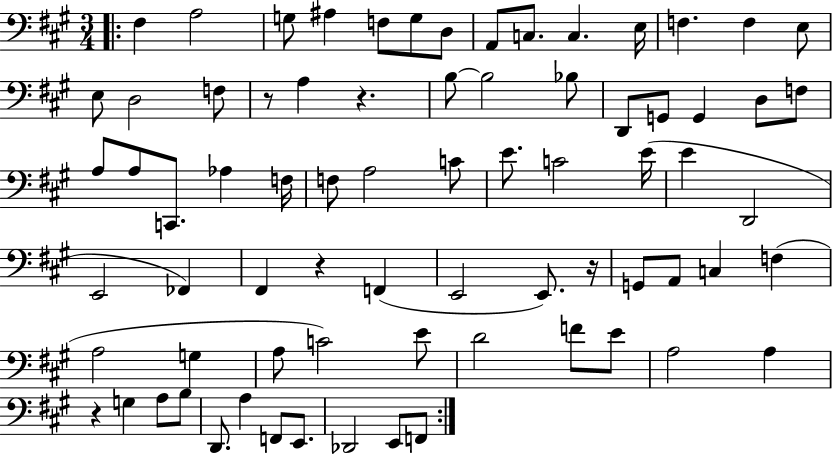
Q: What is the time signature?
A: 3/4